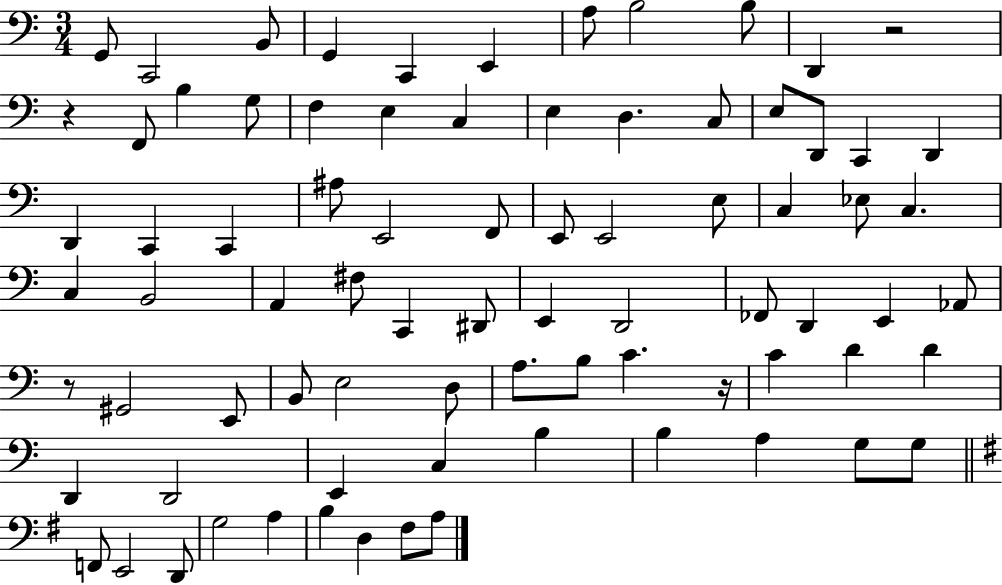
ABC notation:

X:1
T:
M:3/4
L:1/8
K:C clef=bass
G,, C,,4 B,, | G,,2 C,,2 E,,2 | A, B,4 B, | D,,2 z4 |
z2 F,, B,2 G, | F,2 E,2 C,2 | E,2 D,3 C, | E, D,, C,,2 D,,2 |
D,,2 C,,2 C,,2 | ^A, E,,4 F,, | E,, E,,4 E, | C,2 _E, C,3 |
C,2 B,,4 | A,,2 ^F, C,,2 ^D,, | E,,2 D,,4 | _F,, D,,2 E,,2 _A,, |
z ^G,,4 E,, | B,, E,4 D, | A,3/2 B, C3 z/2 | C2 D2 D2 |
D,,2 D,,4 | E,,2 C,2 B,2 | B,2 A,2 G, G, ||
K:G clef=bass
=F,, E,,4 D,, | G,4 A,2 | B,2 D,2 F, A, |]